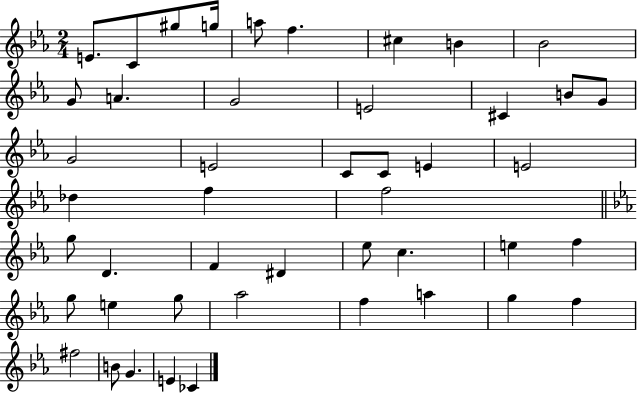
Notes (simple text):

E4/e. C4/e G#5/e G5/s A5/e F5/q. C#5/q B4/q Bb4/h G4/e A4/q. G4/h E4/h C#4/q B4/e G4/e G4/h E4/h C4/e C4/e E4/q E4/h Db5/q F5/q F5/h G5/e D4/q. F4/q D#4/q Eb5/e C5/q. E5/q F5/q G5/e E5/q G5/e Ab5/h F5/q A5/q G5/q F5/q F#5/h B4/e G4/q. E4/q Cb4/q